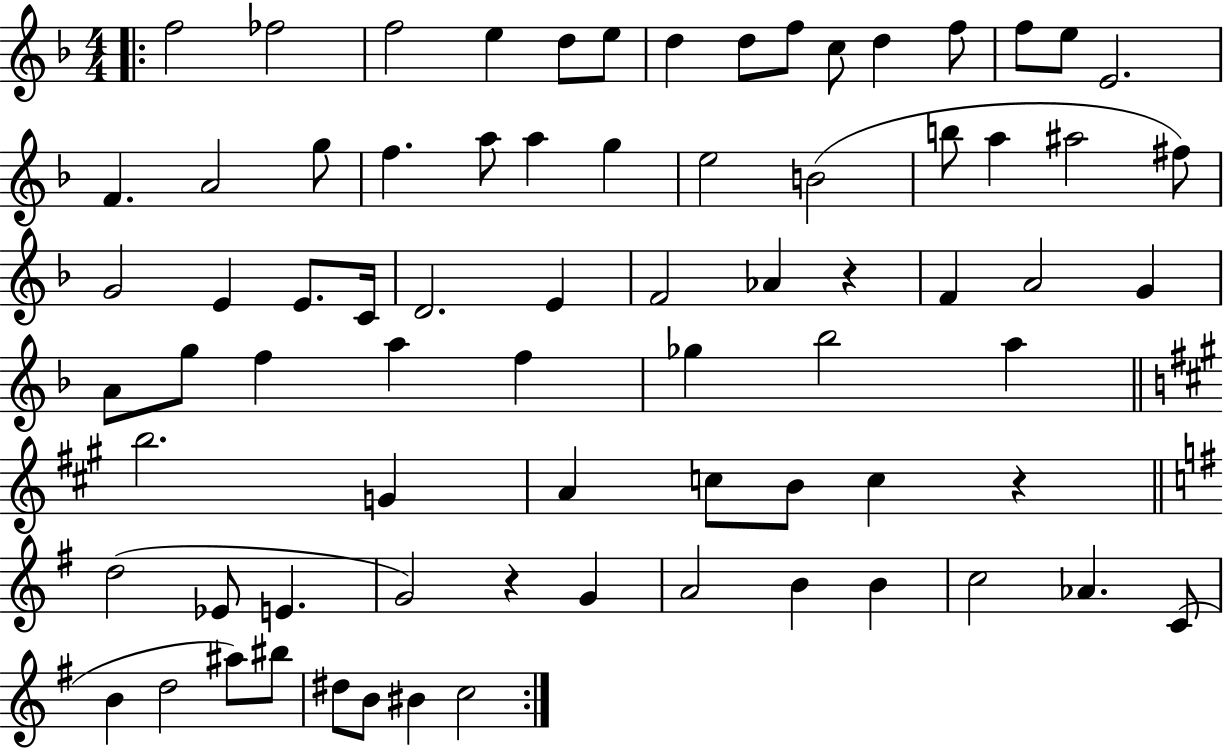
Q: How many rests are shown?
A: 3